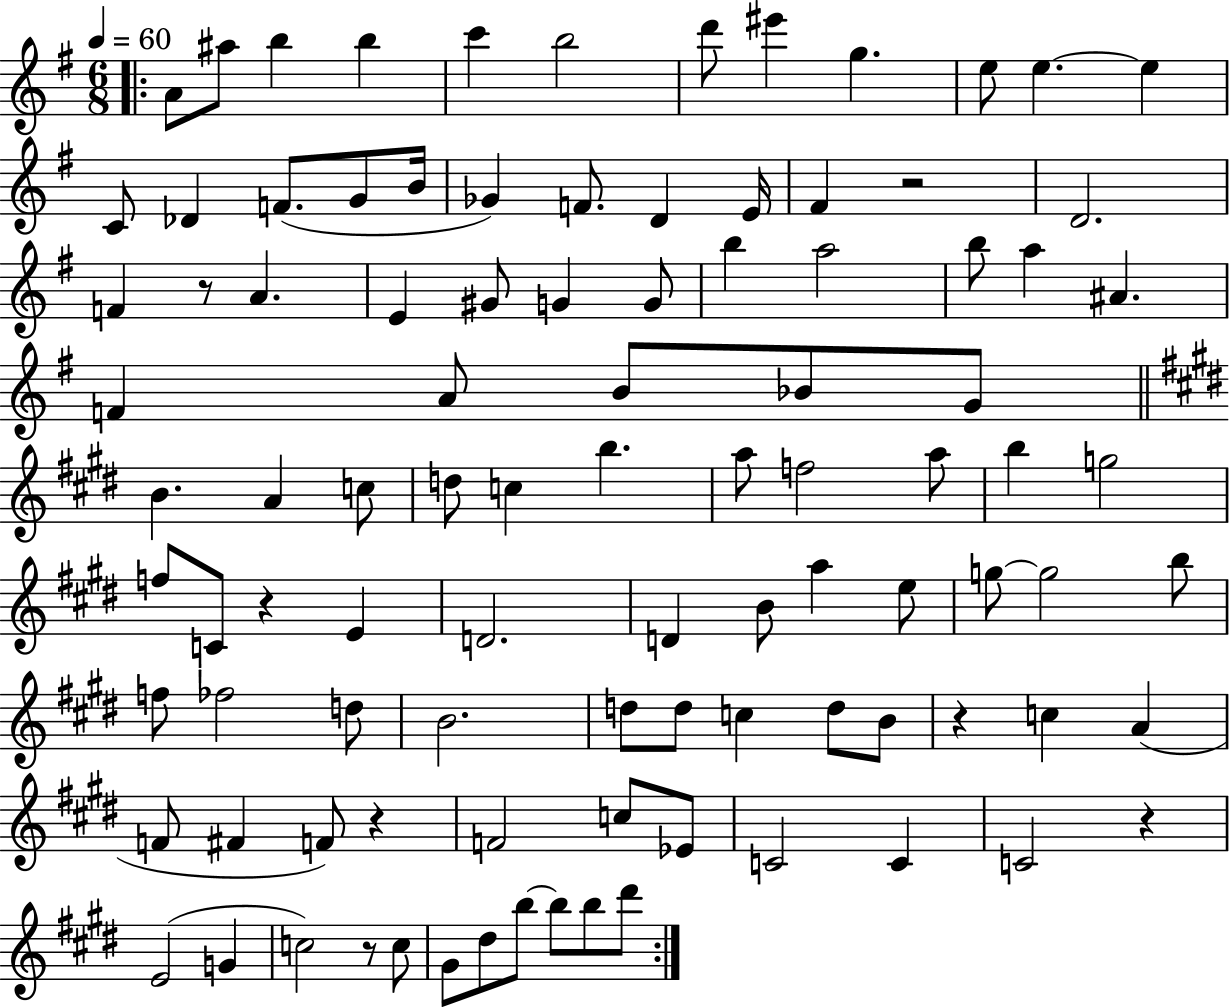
X:1
T:
M:6/8
L:1/8
Q:1/4=60
K:G
|: A ^a b2 b2 | c'2 b4 | d' ^e'2 g3 | e e3- e2 |
C _D2 (=F3/2 G B/2 | _G2) =F3/2 D2 E/2 | F2 z4 | D6 |
=F2 z A3 | E2 ^G =G2 =G | b2 a4 | b a2 ^A3 |
=F2 A B _B G ||
K:E
B3 A2 =c | =d =c2 b3 | a =f4 a | b2 =g4 |
=f =C z2 E2 | =D6 | =D2 B a2 e | =g- =g4 b |
=f _f4 =d | B6 | =d =d =c2 =d B | z2 =c2 (A2 |
=F ^F2 =F) z2 | =F4 =c _E | =C4 =C2 | =C4 z2 |
(E4 =G2 | =c4) z =c | G d b- b b d' :|